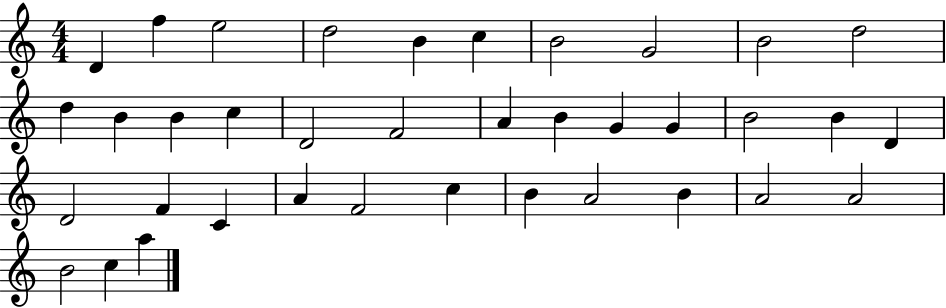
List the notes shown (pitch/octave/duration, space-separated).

D4/q F5/q E5/h D5/h B4/q C5/q B4/h G4/h B4/h D5/h D5/q B4/q B4/q C5/q D4/h F4/h A4/q B4/q G4/q G4/q B4/h B4/q D4/q D4/h F4/q C4/q A4/q F4/h C5/q B4/q A4/h B4/q A4/h A4/h B4/h C5/q A5/q